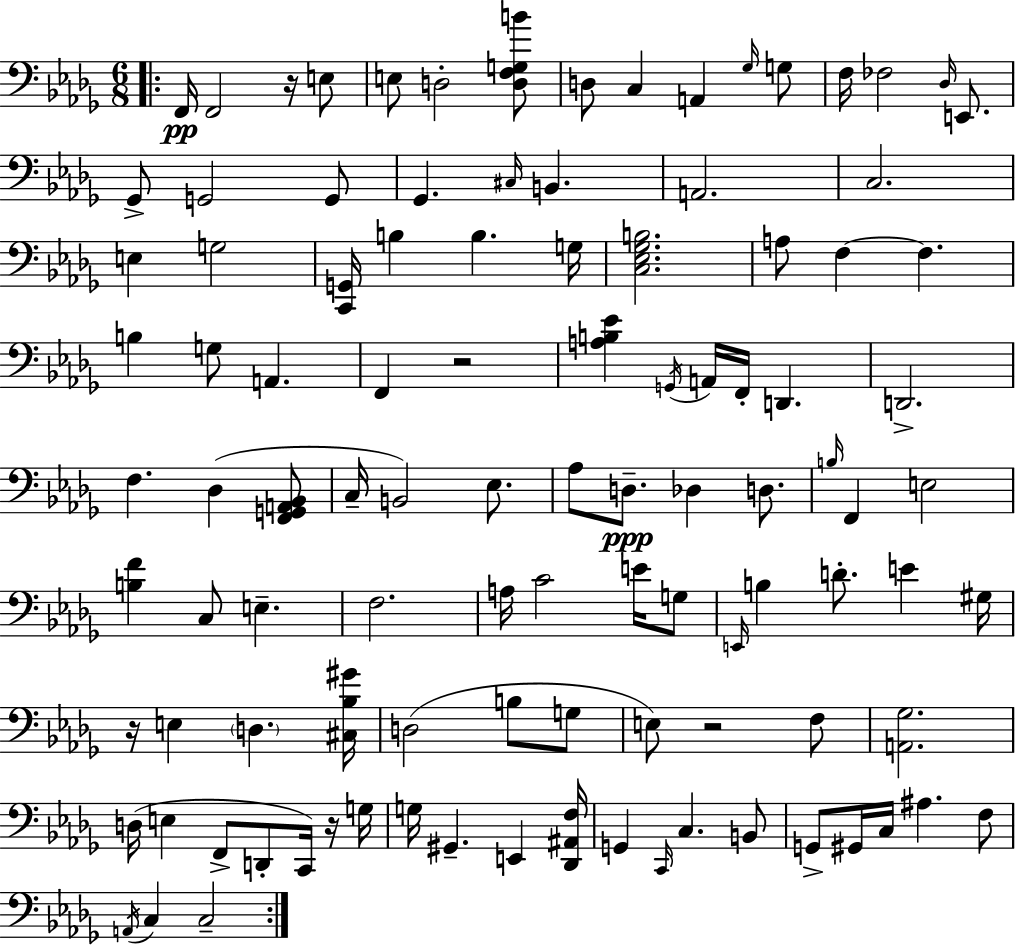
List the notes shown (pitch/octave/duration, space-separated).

F2/s F2/h R/s E3/e E3/e D3/h [D3,F3,G3,B4]/e D3/e C3/q A2/q {Gb3/s} G3/e F3/s Fb3/h {Db3/s} E2/e. Gb2/e G2/h G2/e Gb2/q. {C#3/s} B2/q. A2/h. C3/h. E3/q G3/h [C2,G2]/s B3/q B3/q. G3/s [C3,Eb3,Gb3,B3]/h. A3/e F3/q F3/q. B3/q G3/e A2/q. F2/q R/h [A3,B3,Eb4]/q {G2/s} A2/s F2/s D2/q. D2/h. F3/q. Db3/q [F2,G2,A2,Bb2]/e C3/s B2/h Eb3/e. Ab3/e D3/e. Db3/q D3/e. {B3/s} F2/q E3/h [B3,F4]/q C3/e E3/q. F3/h. A3/s C4/h E4/s G3/e {E2/s} B3/q D4/e. E4/q G#3/s R/s E3/q D3/q. [C#3,Bb3,G#4]/s D3/h B3/e G3/e E3/e R/h F3/e [A2,Gb3]/h. D3/s E3/q F2/e D2/e C2/s R/s G3/s G3/s G#2/q. E2/q [Db2,A#2,F3]/s G2/q {C2/s} C3/q. B2/e G2/e G#2/s C3/s A#3/q. F3/e {A2/s} C3/q C3/h